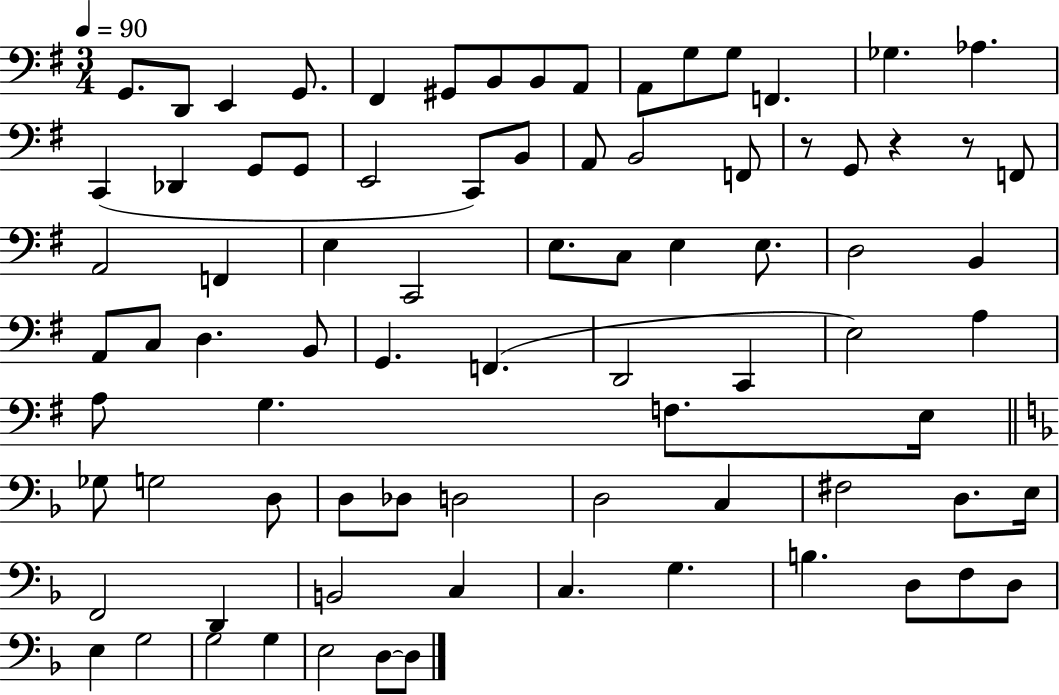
{
  \clef bass
  \numericTimeSignature
  \time 3/4
  \key g \major
  \tempo 4 = 90
  g,8. d,8 e,4 g,8. | fis,4 gis,8 b,8 b,8 a,8 | a,8 g8 g8 f,4. | ges4. aes4. | \break c,4( des,4 g,8 g,8 | e,2 c,8) b,8 | a,8 b,2 f,8 | r8 g,8 r4 r8 f,8 | \break a,2 f,4 | e4 c,2 | e8. c8 e4 e8. | d2 b,4 | \break a,8 c8 d4. b,8 | g,4. f,4.( | d,2 c,4 | e2) a4 | \break a8 g4. f8. e16 | \bar "||" \break \key f \major ges8 g2 d8 | d8 des8 d2 | d2 c4 | fis2 d8. e16 | \break f,2 d,4 | b,2 c4 | c4. g4. | b4. d8 f8 d8 | \break e4 g2 | g2 g4 | e2 d8~ d8 | \bar "|."
}